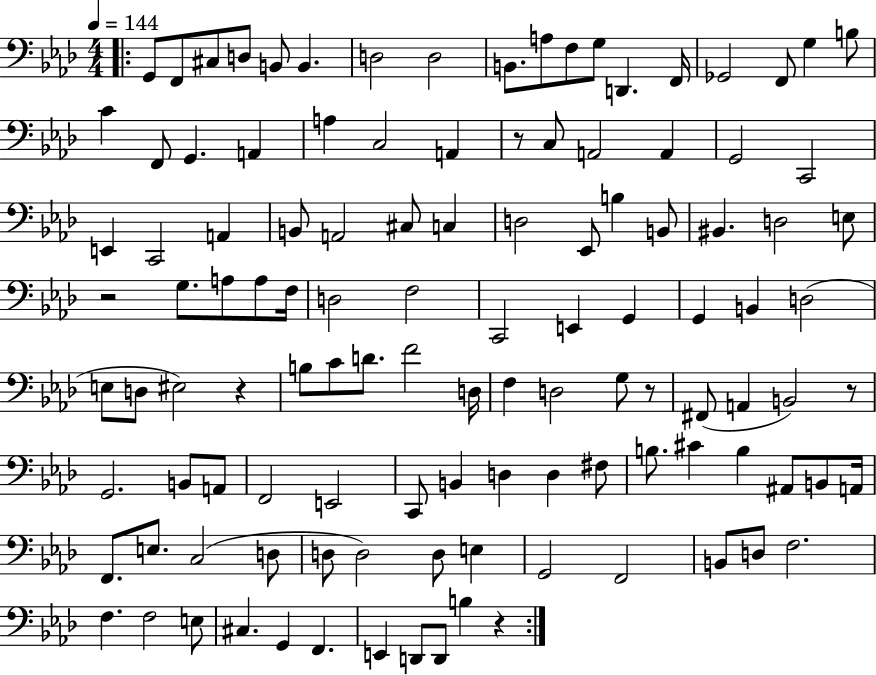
{
  \clef bass
  \numericTimeSignature
  \time 4/4
  \key aes \major
  \tempo 4 = 144
  \repeat volta 2 { \bar ".|:" g,8 f,8 cis8 d8 b,8 b,4. | d2 d2 | b,8. a8 f8 g8 d,4. f,16 | ges,2 f,8 g4 b8 | \break c'4 f,8 g,4. a,4 | a4 c2 a,4 | r8 c8 a,2 a,4 | g,2 c,2 | \break e,4 c,2 a,4 | b,8 a,2 cis8 c4 | d2 ees,8 b4 b,8 | bis,4. d2 e8 | \break r2 g8. a8 a8 f16 | d2 f2 | c,2 e,4 g,4 | g,4 b,4 d2( | \break e8 d8 eis2) r4 | b8 c'8 d'8. f'2 d16 | f4 d2 g8 r8 | fis,8( a,4 b,2) r8 | \break g,2. b,8 a,8 | f,2 e,2 | c,8 b,4 d4 d4 fis8 | b8. cis'4 b4 ais,8 b,8 a,16 | \break f,8. e8. c2( d8 | d8 d2) d8 e4 | g,2 f,2 | b,8 d8 f2. | \break f4. f2 e8 | cis4. g,4 f,4. | e,4 d,8 d,8 b4 r4 | }
}